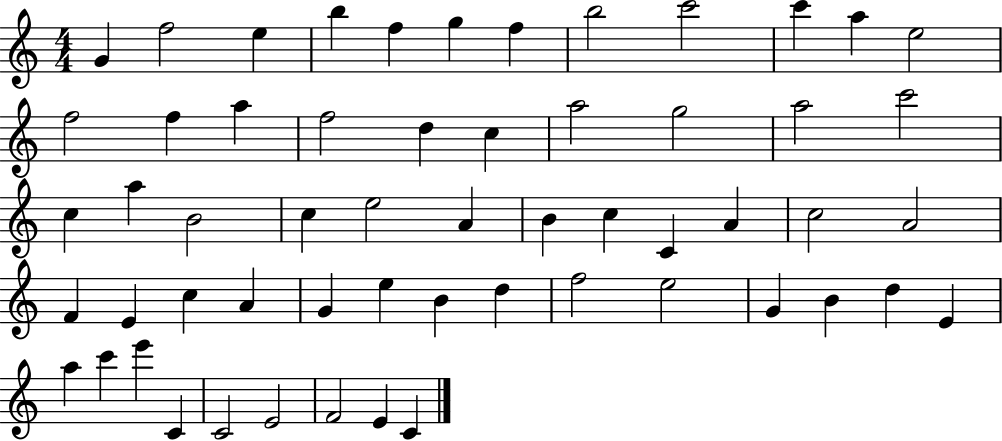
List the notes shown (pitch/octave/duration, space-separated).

G4/q F5/h E5/q B5/q F5/q G5/q F5/q B5/h C6/h C6/q A5/q E5/h F5/h F5/q A5/q F5/h D5/q C5/q A5/h G5/h A5/h C6/h C5/q A5/q B4/h C5/q E5/h A4/q B4/q C5/q C4/q A4/q C5/h A4/h F4/q E4/q C5/q A4/q G4/q E5/q B4/q D5/q F5/h E5/h G4/q B4/q D5/q E4/q A5/q C6/q E6/q C4/q C4/h E4/h F4/h E4/q C4/q